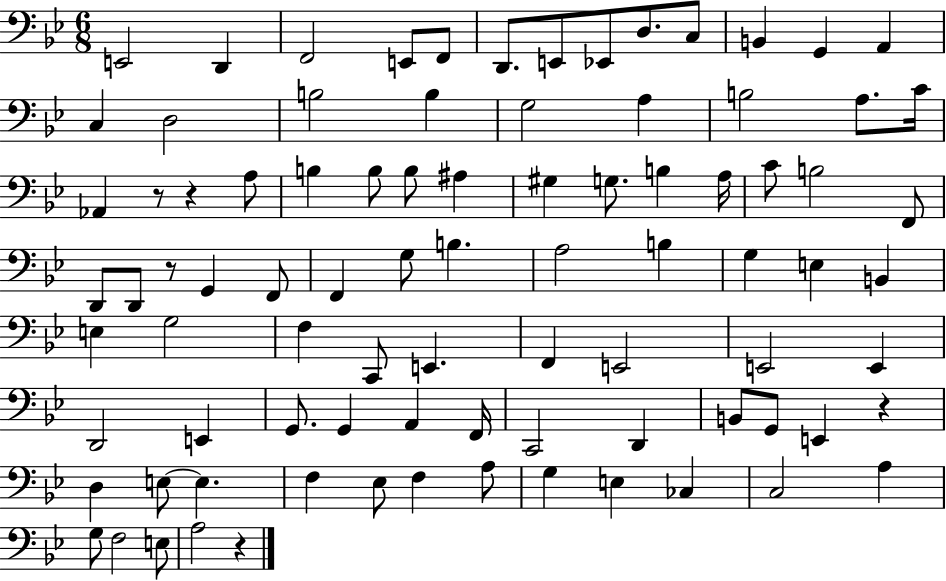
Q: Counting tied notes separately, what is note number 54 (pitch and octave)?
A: E2